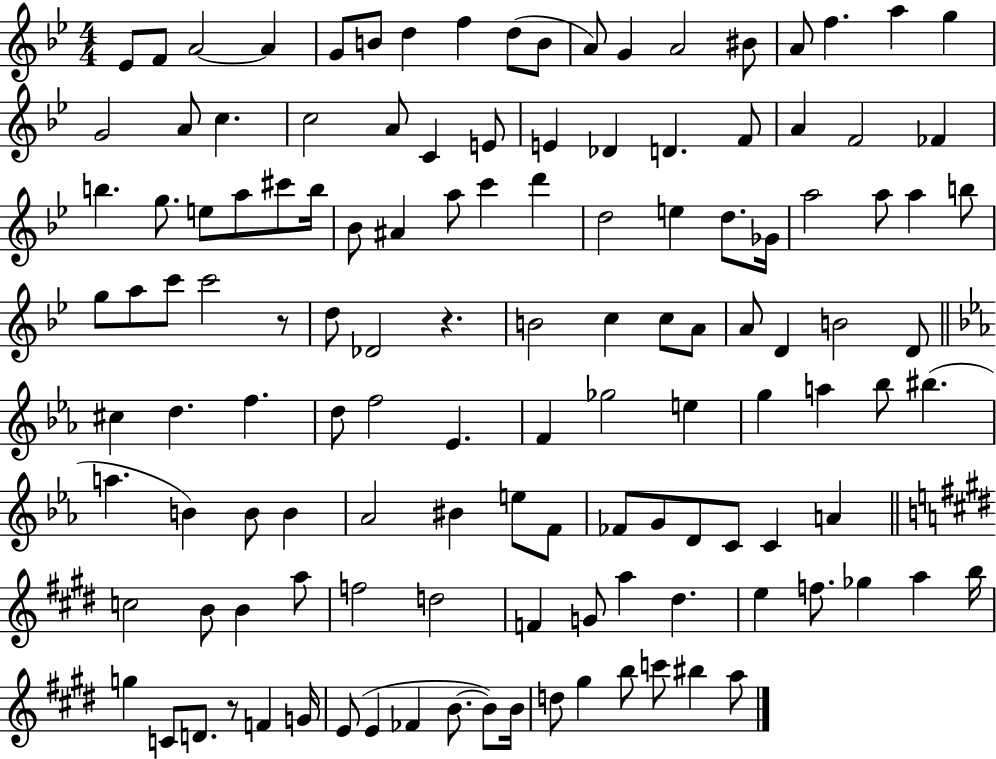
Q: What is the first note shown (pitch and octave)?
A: Eb4